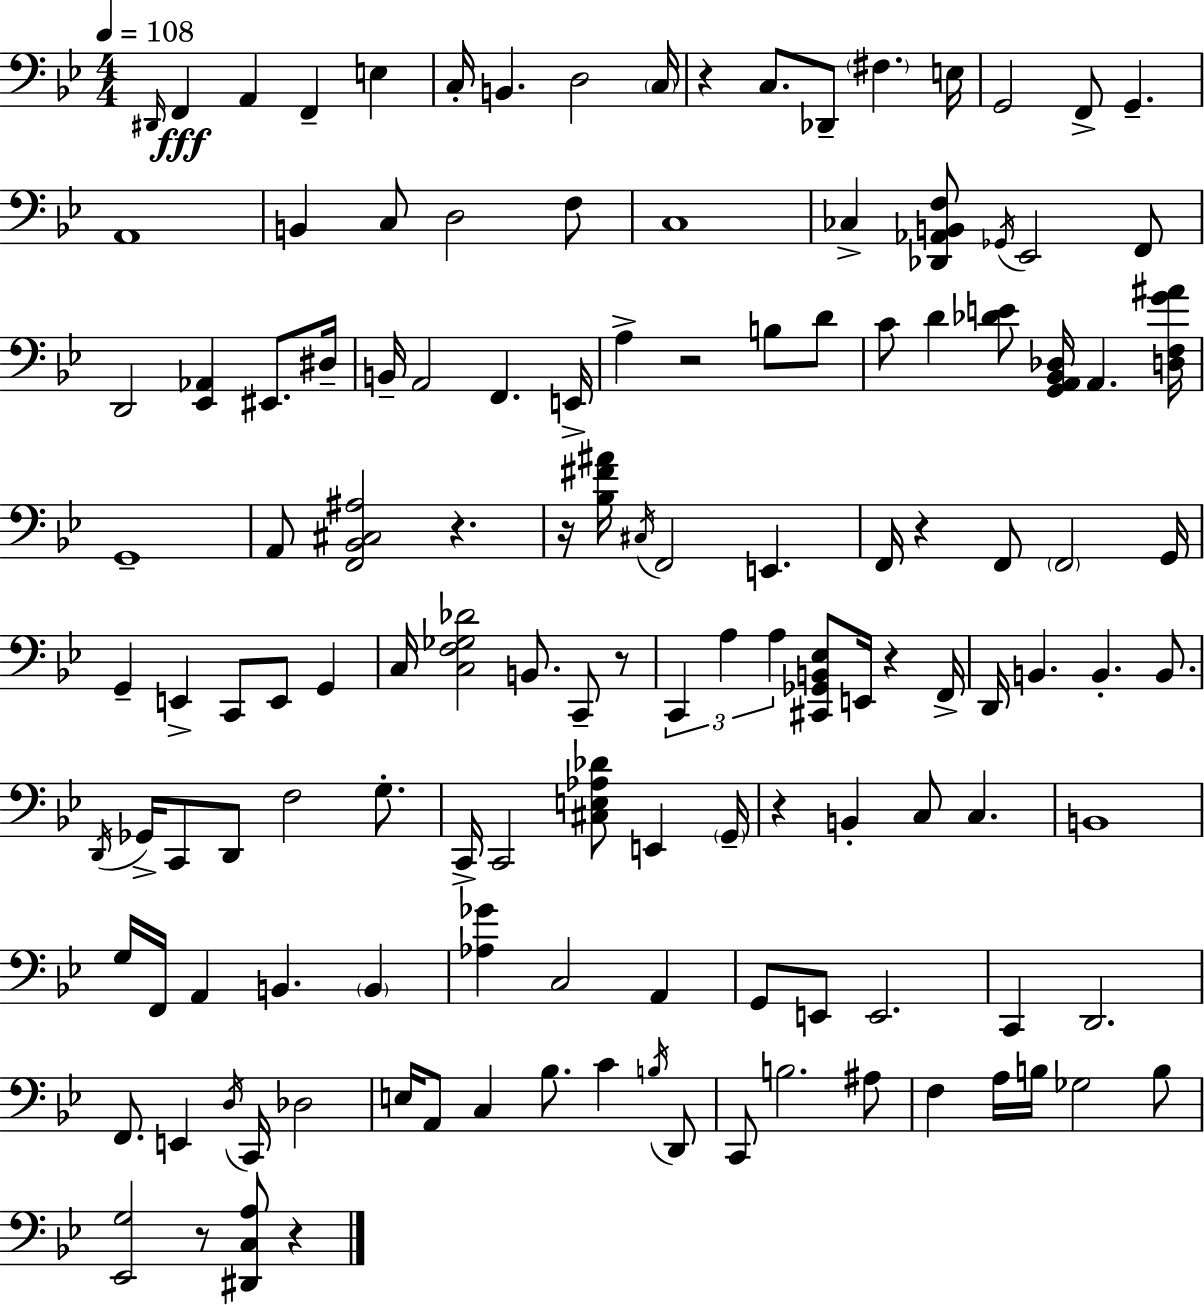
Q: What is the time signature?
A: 4/4